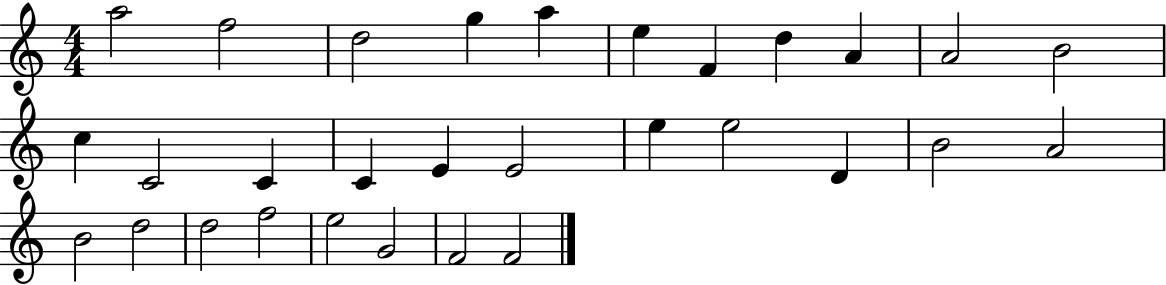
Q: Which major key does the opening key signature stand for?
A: C major